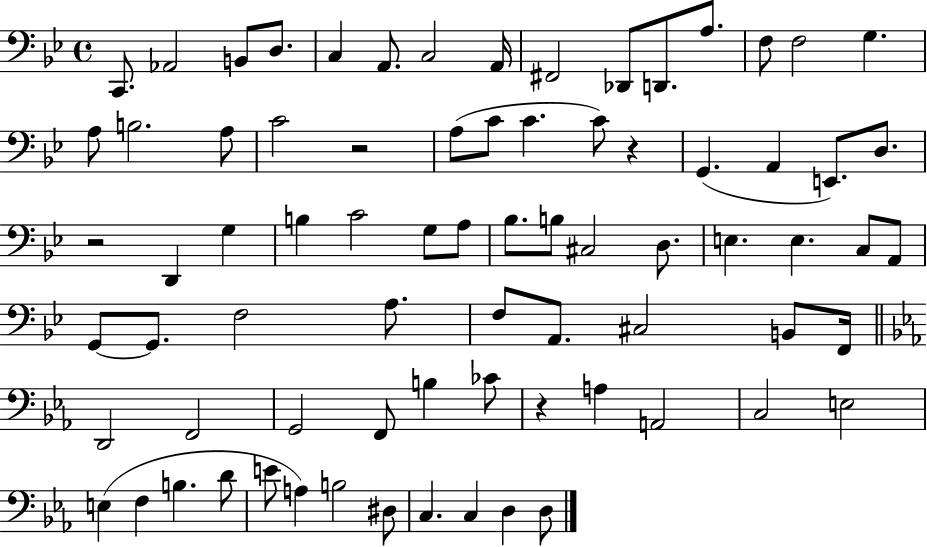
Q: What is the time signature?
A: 4/4